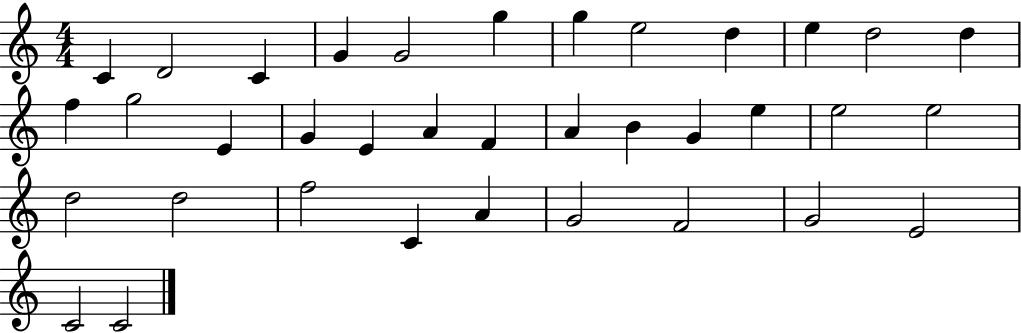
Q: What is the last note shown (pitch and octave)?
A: C4